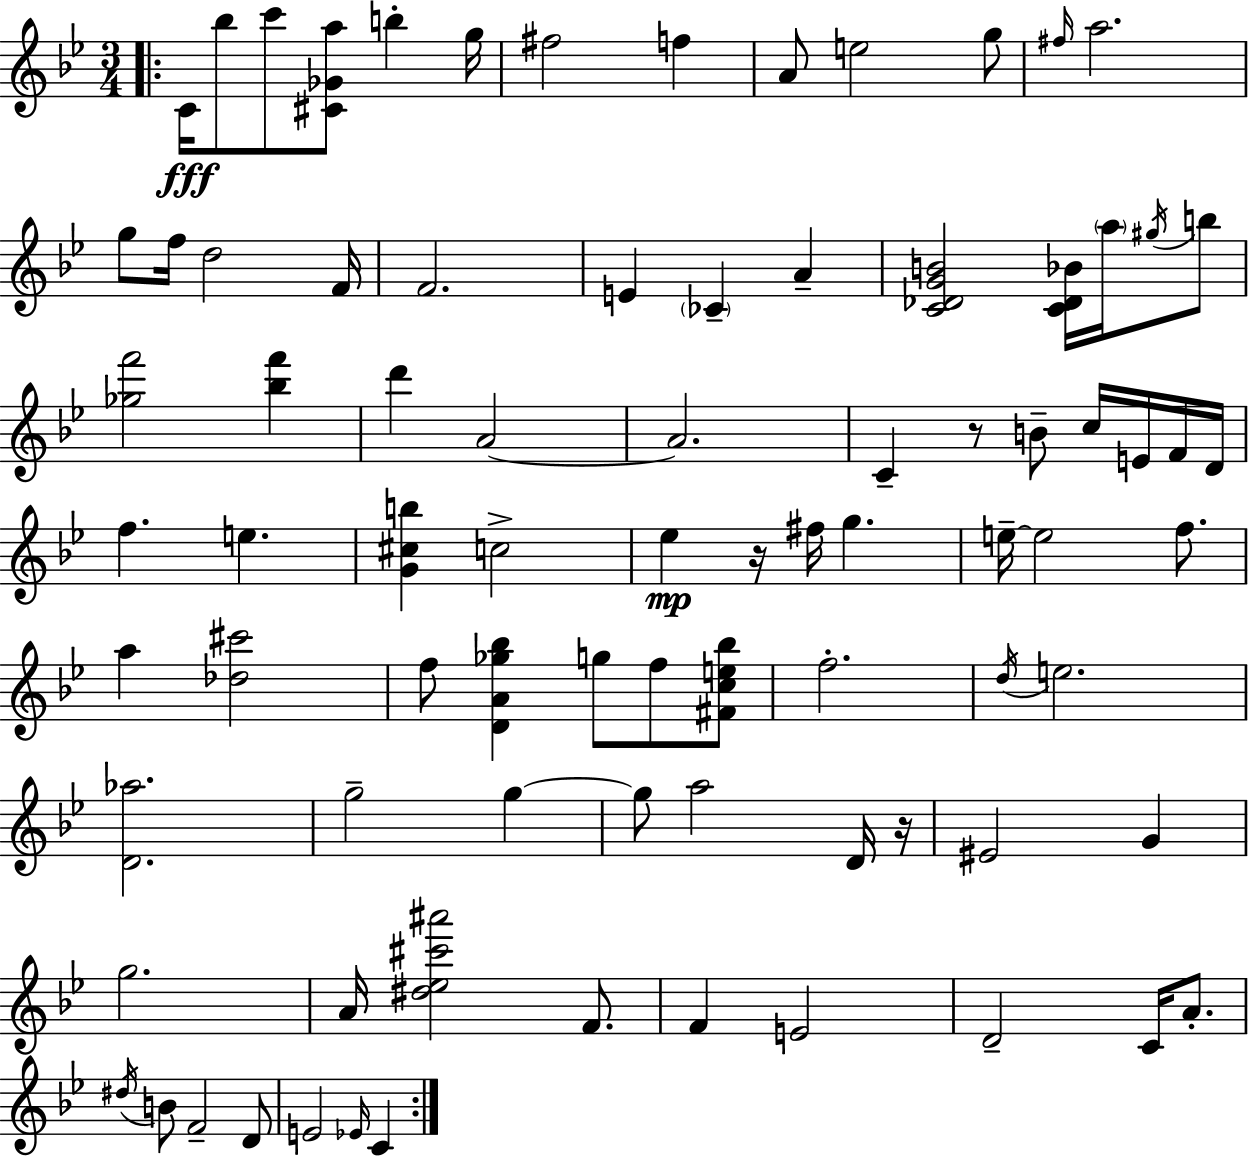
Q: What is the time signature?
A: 3/4